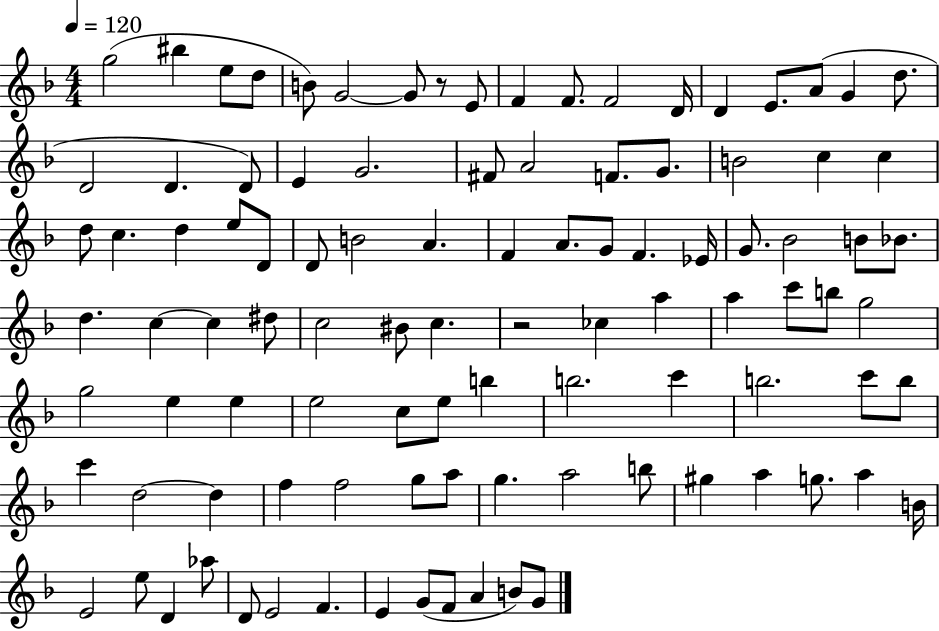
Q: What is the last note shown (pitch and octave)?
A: G4